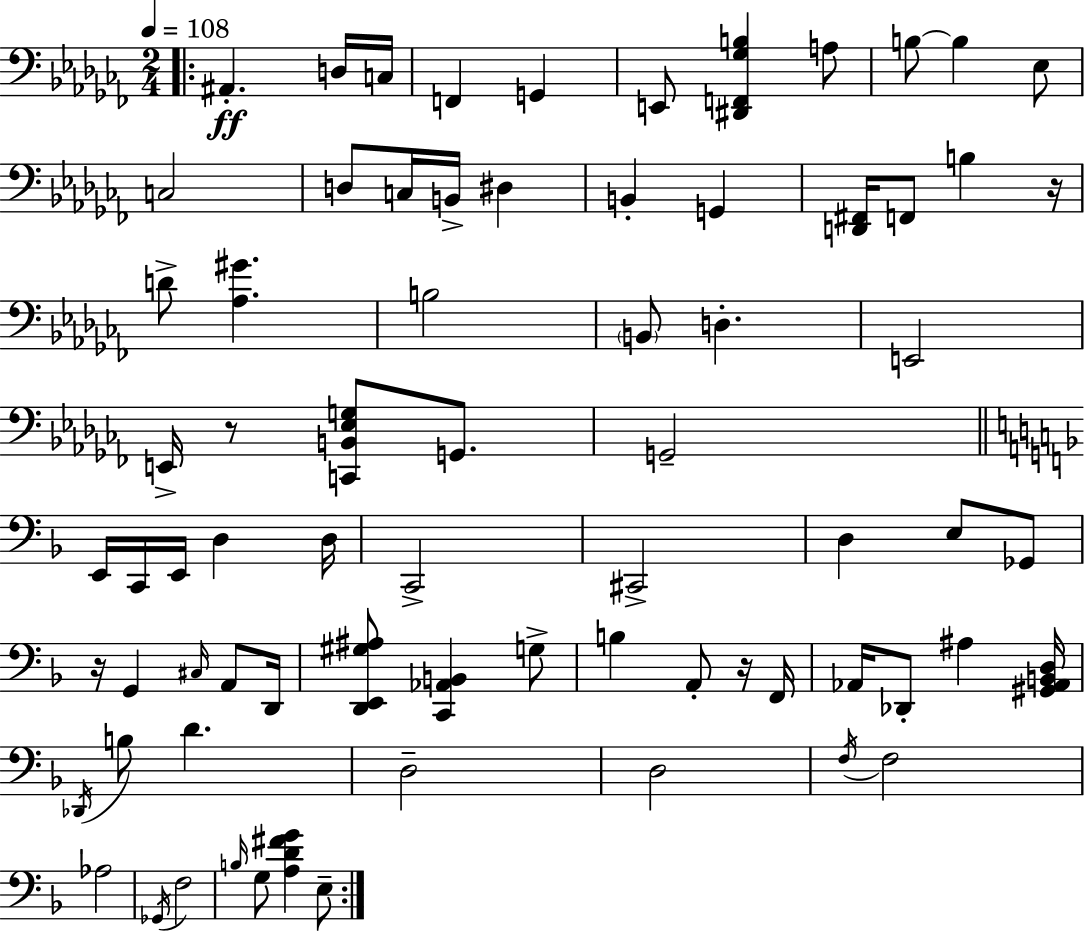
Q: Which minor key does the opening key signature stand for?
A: Ab minor